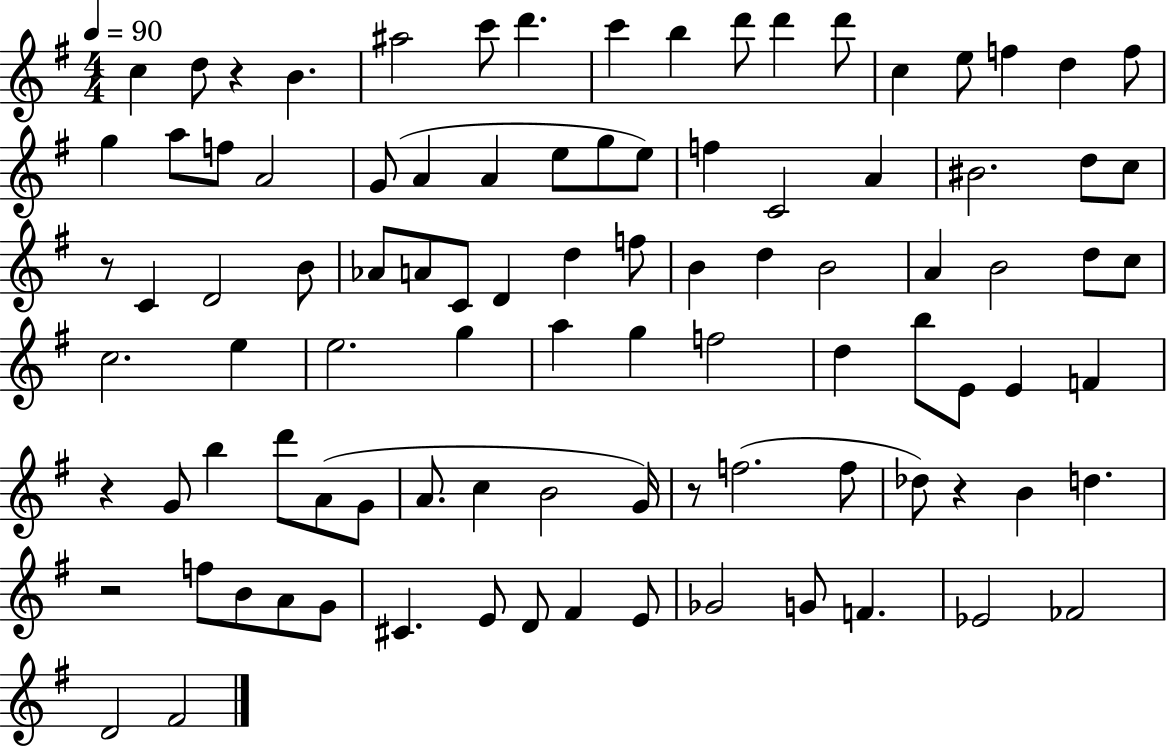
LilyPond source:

{
  \clef treble
  \numericTimeSignature
  \time 4/4
  \key g \major
  \tempo 4 = 90
  c''4 d''8 r4 b'4. | ais''2 c'''8 d'''4. | c'''4 b''4 d'''8 d'''4 d'''8 | c''4 e''8 f''4 d''4 f''8 | \break g''4 a''8 f''8 a'2 | g'8( a'4 a'4 e''8 g''8 e''8) | f''4 c'2 a'4 | bis'2. d''8 c''8 | \break r8 c'4 d'2 b'8 | aes'8 a'8 c'8 d'4 d''4 f''8 | b'4 d''4 b'2 | a'4 b'2 d''8 c''8 | \break c''2. e''4 | e''2. g''4 | a''4 g''4 f''2 | d''4 b''8 e'8 e'4 f'4 | \break r4 g'8 b''4 d'''8 a'8( g'8 | a'8. c''4 b'2 g'16) | r8 f''2.( f''8 | des''8) r4 b'4 d''4. | \break r2 f''8 b'8 a'8 g'8 | cis'4. e'8 d'8 fis'4 e'8 | ges'2 g'8 f'4. | ees'2 fes'2 | \break d'2 fis'2 | \bar "|."
}